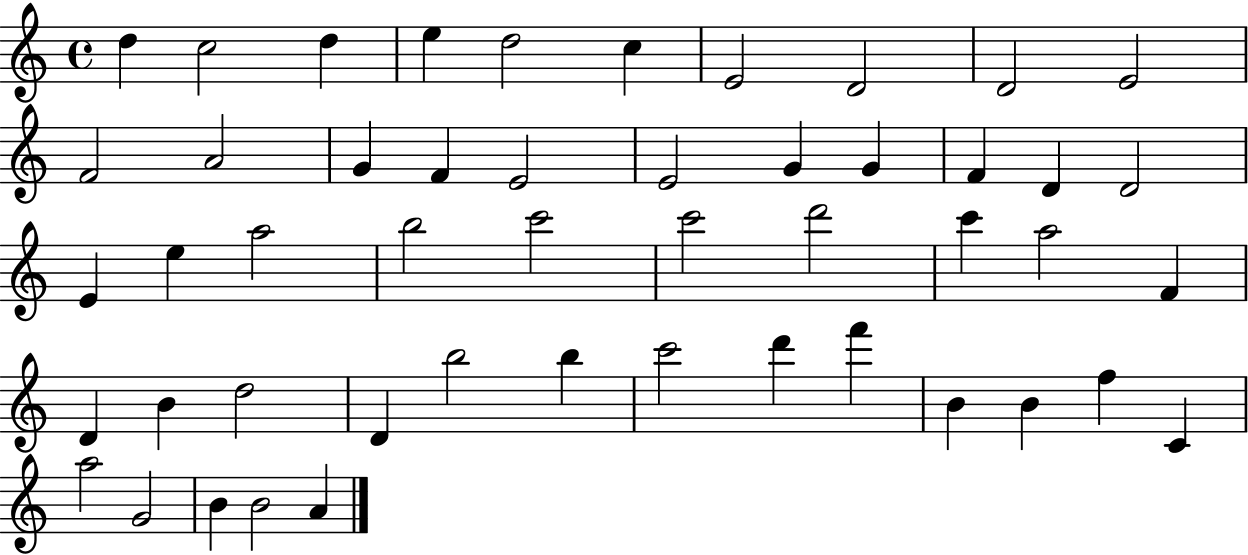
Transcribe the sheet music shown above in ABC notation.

X:1
T:
M:C
L:1/8
K:C
d2 c4 d2 | e2 d4 c2 | E4 D4 | D4 E4 |
F4 A4 | G2 F2 E4 | E4 G2 G2 | F2 D2 D4 |
E2 e2 a4 | b4 c'4 | c'4 d'4 | c'2 a4 F2 |
D2 B2 d4 | D2 b4 b2 | c'4 d'2 f'2 | B2 B2 f2 C2 |
a4 G4 | B2 B4 A2 |]